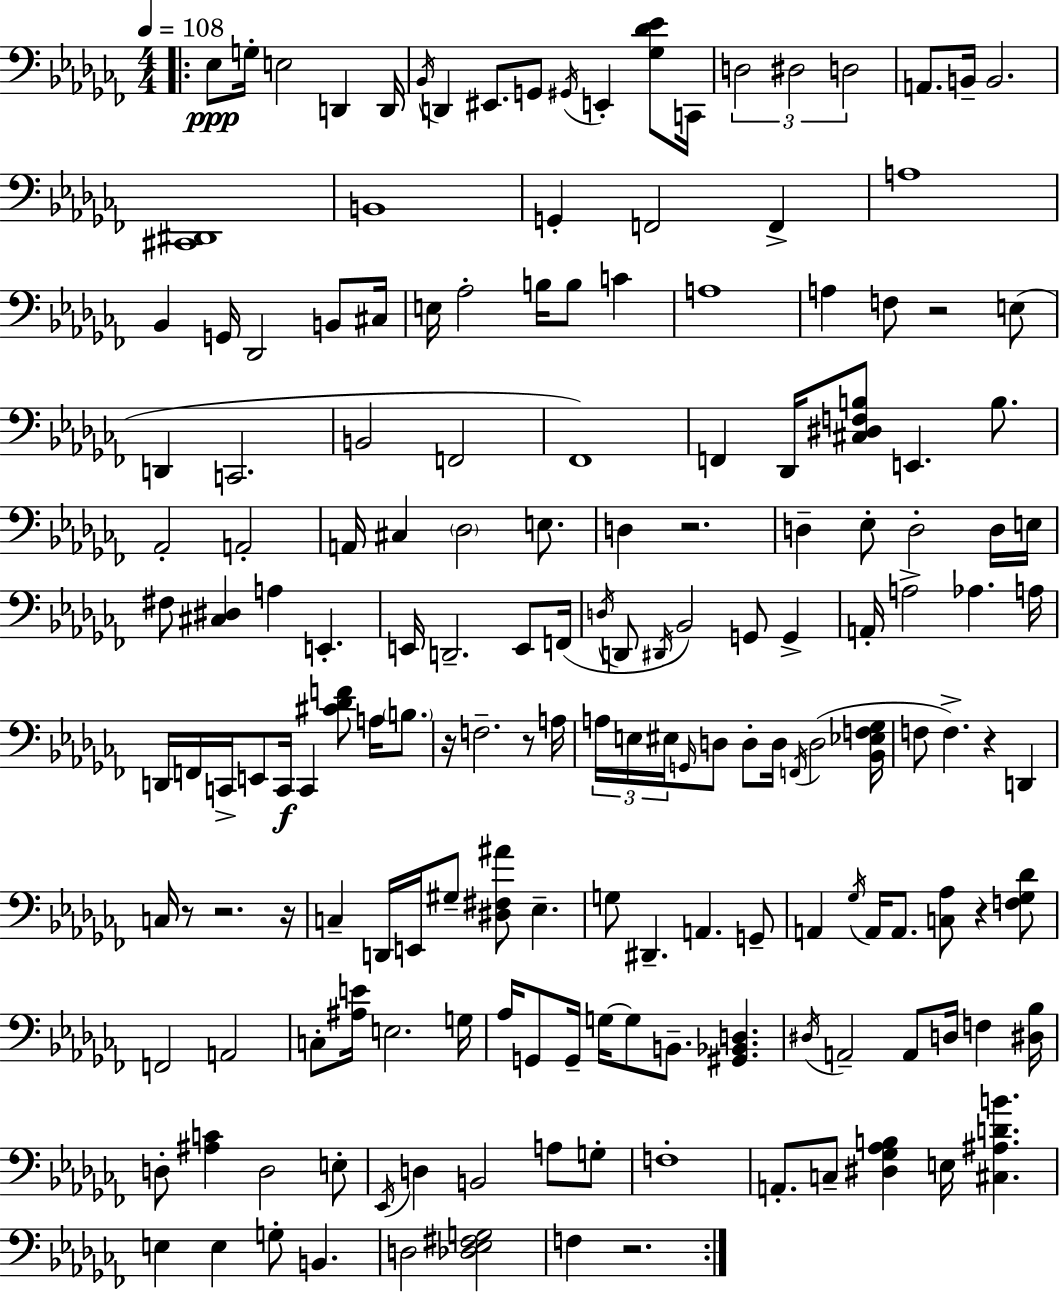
X:1
T:
M:4/4
L:1/8
Q:1/4=108
K:Abm clef=bass
|: !ppp!E, .=G,/2 =E,4 =D,,2 =D,,/2 | {/B,,/2} =D,,2 ^E,,3/2 =G,, {/^G,,/2} .=E,,2 [_G,_D_E] =C,,/2 | (3=D,4 ^D,4 =D,4 | =A,,3/2 !tenuto!=B,,/2 =B,,6 |
[^C,,^D,,]8 | =B,,8 | .=G,,2 =F,,4 !accent!=F,,2 | =A,8 |
B,,2 =G,,/2 D,,4 =B,, ^C,/2 | =E,/2 .A,4 =B,/2 =B, =C2 | =A,8 | =A,2 =F, z4 (=E, |
=D,,2 =C,,6 | =B,,4 =F,,4 | F,,8) | =F,,2 D,,/2 [^C,^D,=F,=B,] =E,,3 =B,3/2 |
.A,,4 .=A,,4 | =A,,/2 ^C,2 D,4 =E,3/2 | =D,2 z6 | !tenuto!=D,2 .E, .=D,4 =D,/2 =E,/2 |
^F, [^C,^D,]2 =A,2 .=E,,3 | =E,,/2 !tenuto!=D,,6 =E,, (=F,,/2 | {/=D,/2} =D,, {/^D,,/2} B,,4) =G,, !accent!=G,,2 | .=A,,/2 !accent!=A,4 _A,3 =A,/2 |
=D,,/2 =F,,/2 !accent!=C,,/2 =E,, !f!=C,,/2 =C,,2 [^C_D=F] =A,/2 =B,3/2 | z/2 !tenuto!=F,6 z =A,/2 | (3=A,/2 =E,/2 ^E,/2 {=G,,/2} =D, .=D, =D,/2 {/=F,,/2} (=D,4 [B,,_E,=F,_G,]/2 | =F, !accent!=F,3) z2 =D,,2 |
=C,/2 z z6 z/2 | !tenuto!=C,2 =D,,/2 =E,,/2 !tenuto!^G, [^D,^F,^A] !tenuto!_E,3 | =G, !tenuto!^D,,3 =A,,3 !tenuto!=G,, | =A,,2 {/G,/2} =A,,/2 =A,,3/2 [=C,_A,] z2 [=F,G,D] |
=F,,4 =A,,4 | .=C, [^A,=E]/2 =E,6 =G,/2 | A,/2 =G,, !tenuto!=G,,/2 =G,/2- =G, !tenuto!=B,,3/2 [^G,,_B,,=D,]3 | {/^D,/2} !tenuto!=A,,4 =A,, =D,/2 =F,2 [^D,B,]/2 |
.=D, [^A,=C]2 =D,4 .=E, | {/E,,/2} =D,2 =B,,4 =A, .=G, | .=F,8 | .=A,,3/2 !tenuto!=C, [^D,G,_A,=B,]2 =E,/2 [^C,^A,=D=B]3 |
=E,2 =E,2 .=G, =B,,3 | =D,4 [_D,E,^F,=G,]4 | =F,2 z6 :|